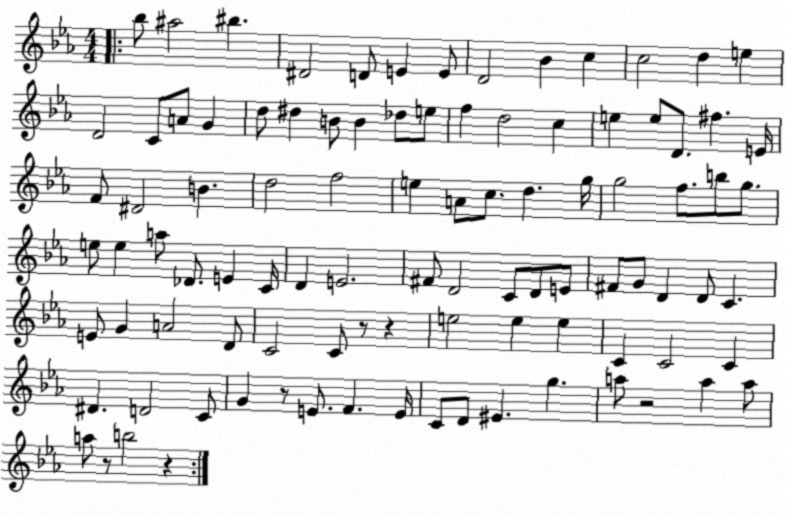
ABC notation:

X:1
T:
M:4/4
L:1/8
K:Eb
|: b ^a4 ^b3 | ^D4 =D =E2 =E | D4 B2 c2 | c4 d2 =e2 |
D4 C =A G2 | d ^d2 =B =B2 _d =e | f2 d4 c2 | =e2 =e D3/2 ^f3 =E/2 |
F ^D4 =B3 | d4 f4 | =e2 =A c3/2 d3 g/2 | g4 f3/2 =b g3/2 |
=e =e2 =a _D3/2 =E2 C/2 | D2 =E6 | ^F D4 C D =E | ^F G D2 D C3 |
=E G2 =A4 D | C4 C z z2 | =e4 =e2 =e2 | C2 C4 C2 |
^D3 =D4 C | G2 z =E3/2 F3 =E/2 | C D ^E3 g3 | =a z4 =a2 =a |
=a z =b4 z2 :|